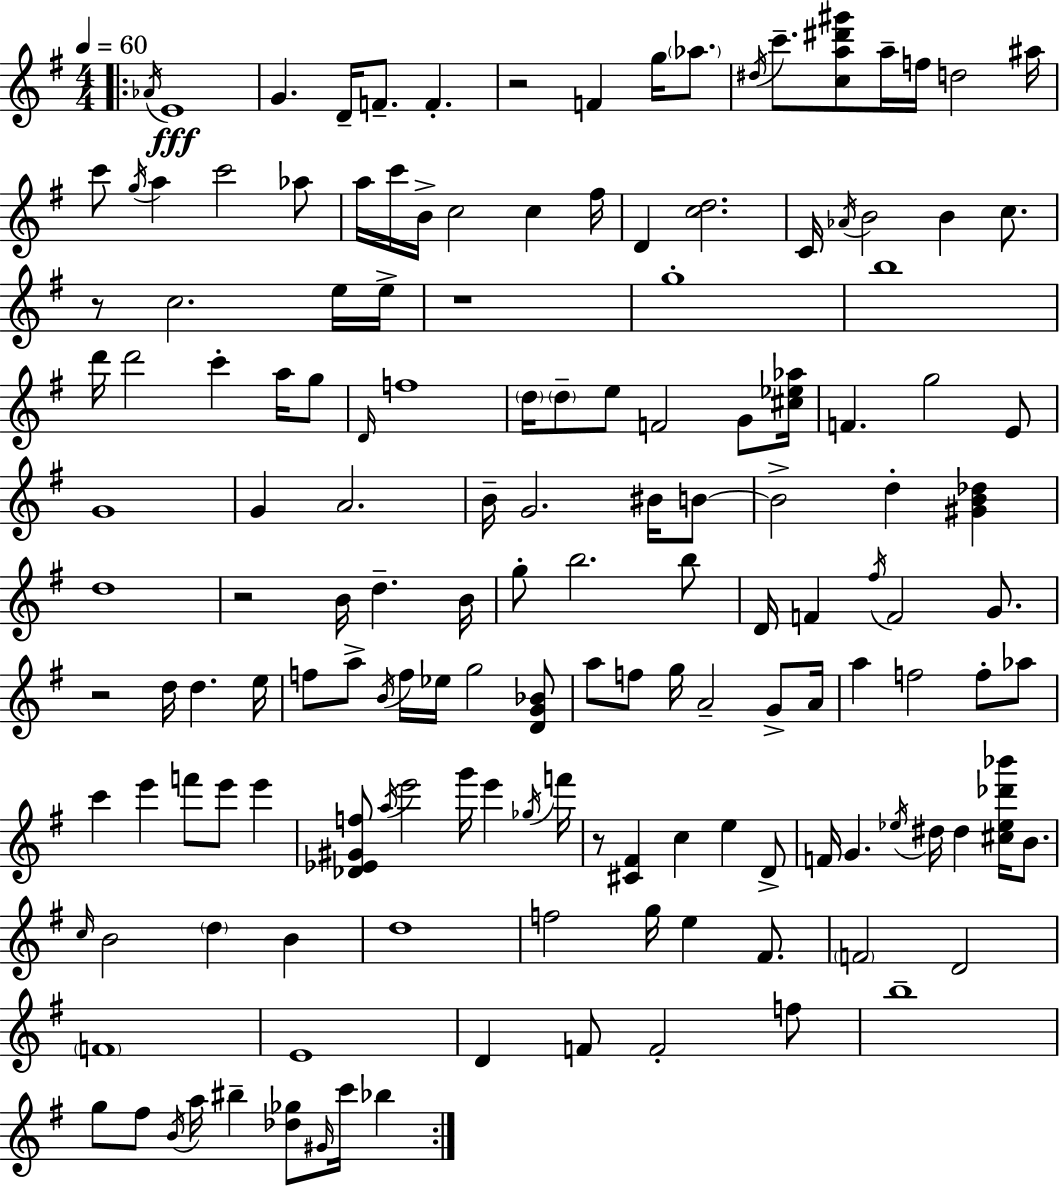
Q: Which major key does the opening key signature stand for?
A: G major